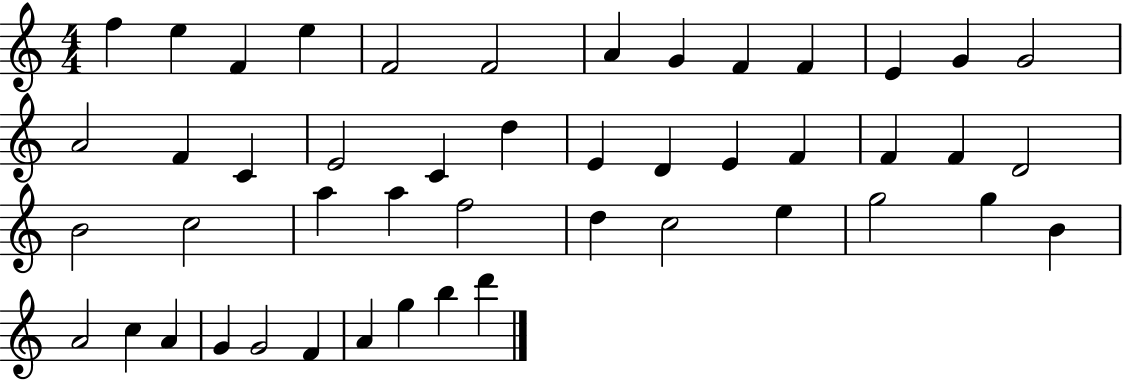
{
  \clef treble
  \numericTimeSignature
  \time 4/4
  \key c \major
  f''4 e''4 f'4 e''4 | f'2 f'2 | a'4 g'4 f'4 f'4 | e'4 g'4 g'2 | \break a'2 f'4 c'4 | e'2 c'4 d''4 | e'4 d'4 e'4 f'4 | f'4 f'4 d'2 | \break b'2 c''2 | a''4 a''4 f''2 | d''4 c''2 e''4 | g''2 g''4 b'4 | \break a'2 c''4 a'4 | g'4 g'2 f'4 | a'4 g''4 b''4 d'''4 | \bar "|."
}